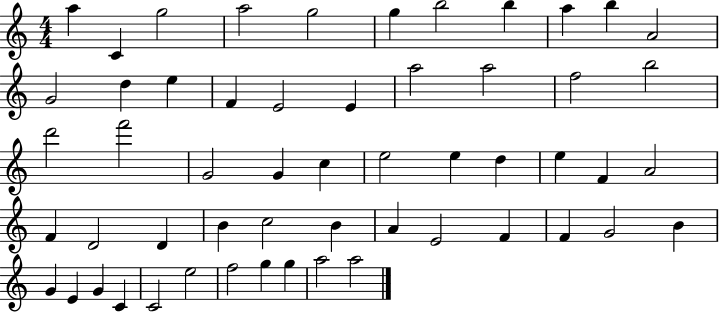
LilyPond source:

{
  \clef treble
  \numericTimeSignature
  \time 4/4
  \key c \major
  a''4 c'4 g''2 | a''2 g''2 | g''4 b''2 b''4 | a''4 b''4 a'2 | \break g'2 d''4 e''4 | f'4 e'2 e'4 | a''2 a''2 | f''2 b''2 | \break d'''2 f'''2 | g'2 g'4 c''4 | e''2 e''4 d''4 | e''4 f'4 a'2 | \break f'4 d'2 d'4 | b'4 c''2 b'4 | a'4 e'2 f'4 | f'4 g'2 b'4 | \break g'4 e'4 g'4 c'4 | c'2 e''2 | f''2 g''4 g''4 | a''2 a''2 | \break \bar "|."
}